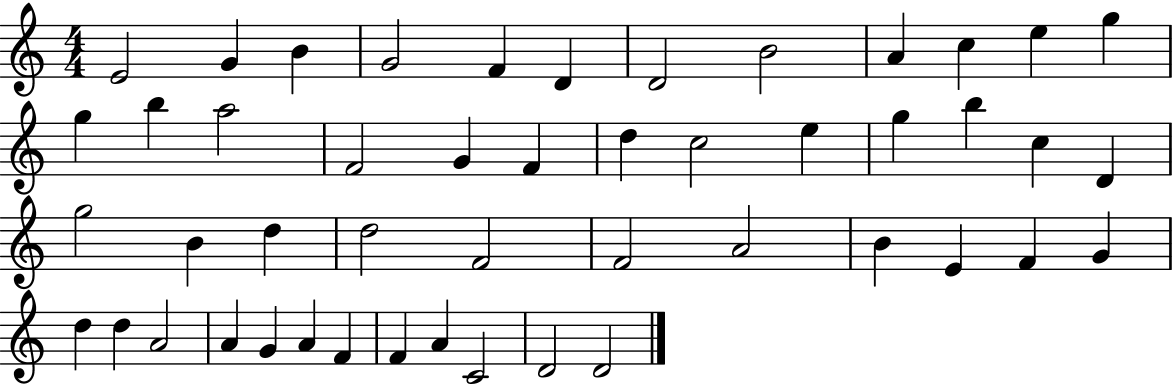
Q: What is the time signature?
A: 4/4